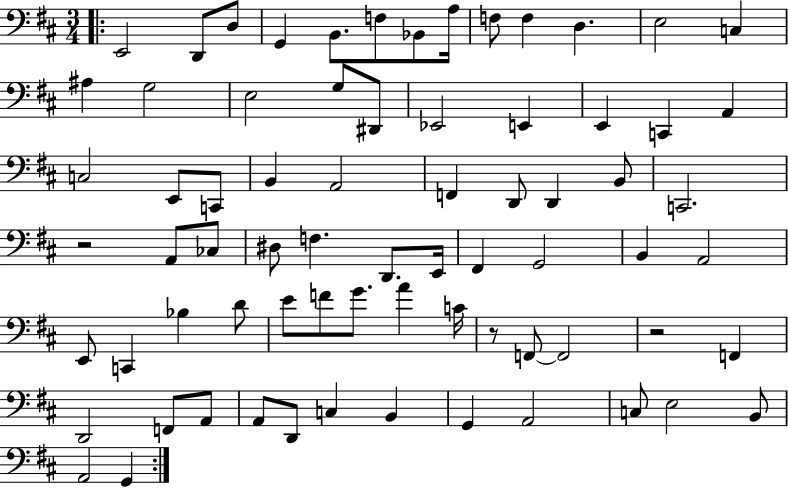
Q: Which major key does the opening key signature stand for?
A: D major